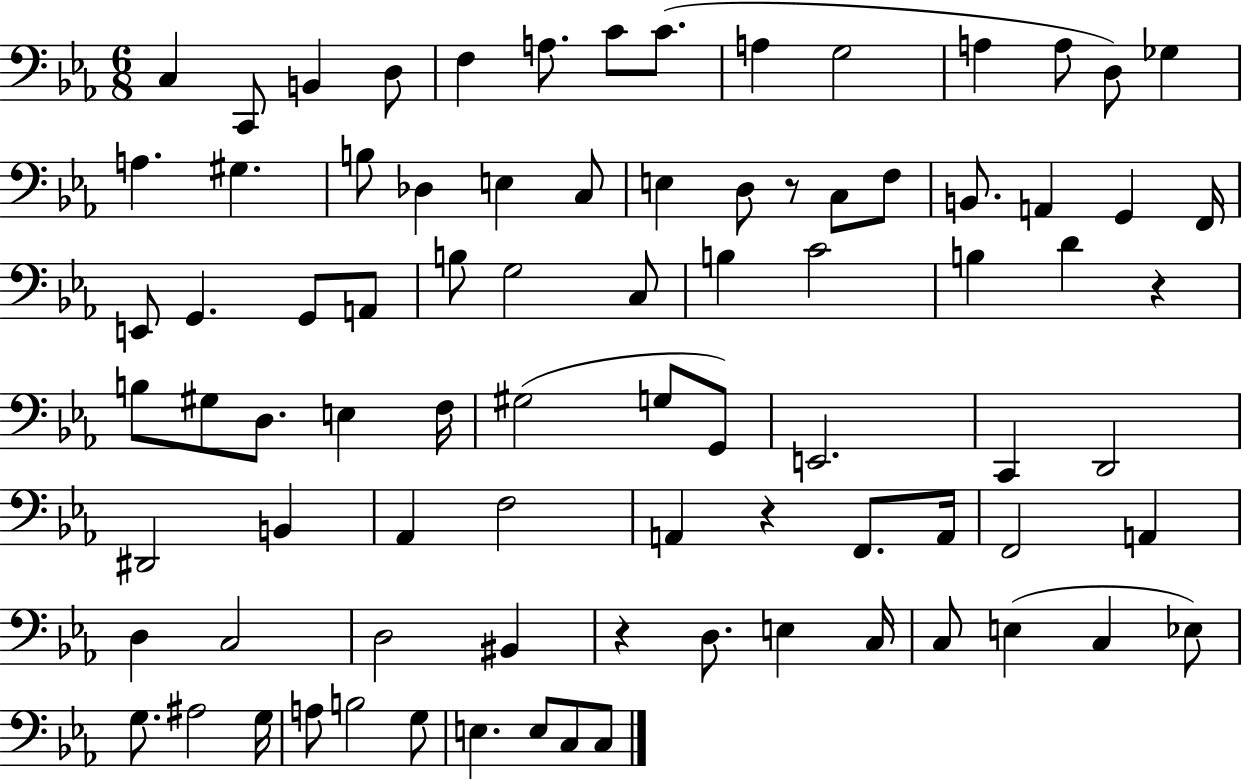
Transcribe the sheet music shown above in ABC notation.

X:1
T:
M:6/8
L:1/8
K:Eb clef=bass
C,2 C,, =B,,2 D, | F,2 =A,3/2 C (C3/2 | =A,2 G,4 | =A,2 =A, D,) _G,2 |
=A,3 ^G,3 | =B, _D,2 =E,2 C, | =E,2 D, z C, F, | =B,,3/2 =A,,2 G,,2 F,,/2 |
=E,, G,,3 G,, =A,, | =B, G,4 C, | =B,2 C4 | =B,2 D2 z2 |
=B, ^G, D,3/2 =E,2 F,/2 | (^G,4 =G, =G,,) | =E,,6 | C,,2 D,,4 |
^D,,4 =B,,2 | A,,2 F,4 | =A,,2 z2 F,,3/2 =A,,/2 | F,,4 =A,,2 |
D,2 C,4 | D,4 ^B,,2 | z2 D,3/2 =E,2 C,/2 | C, (=E,2 C,2 _E,) |
G,3/2 ^A,4 G,/2 | =A, =B,4 G, | =E,3 =E, C, C, |]